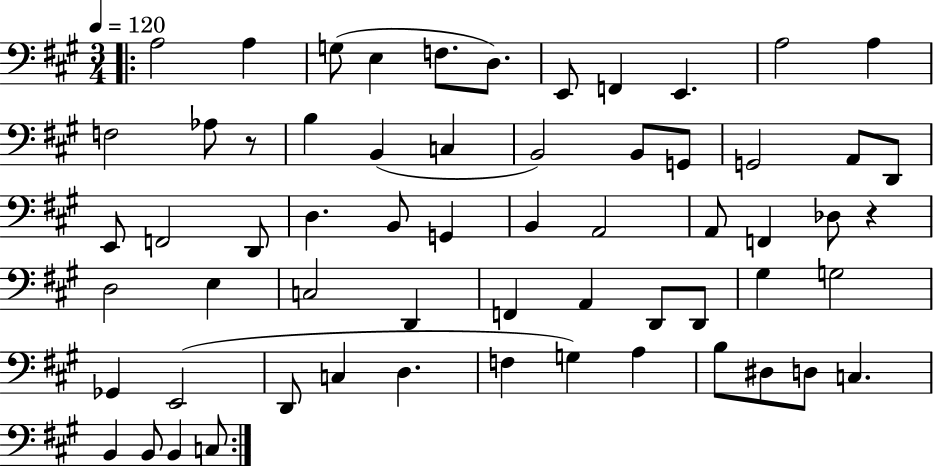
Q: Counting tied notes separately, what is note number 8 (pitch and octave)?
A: F2